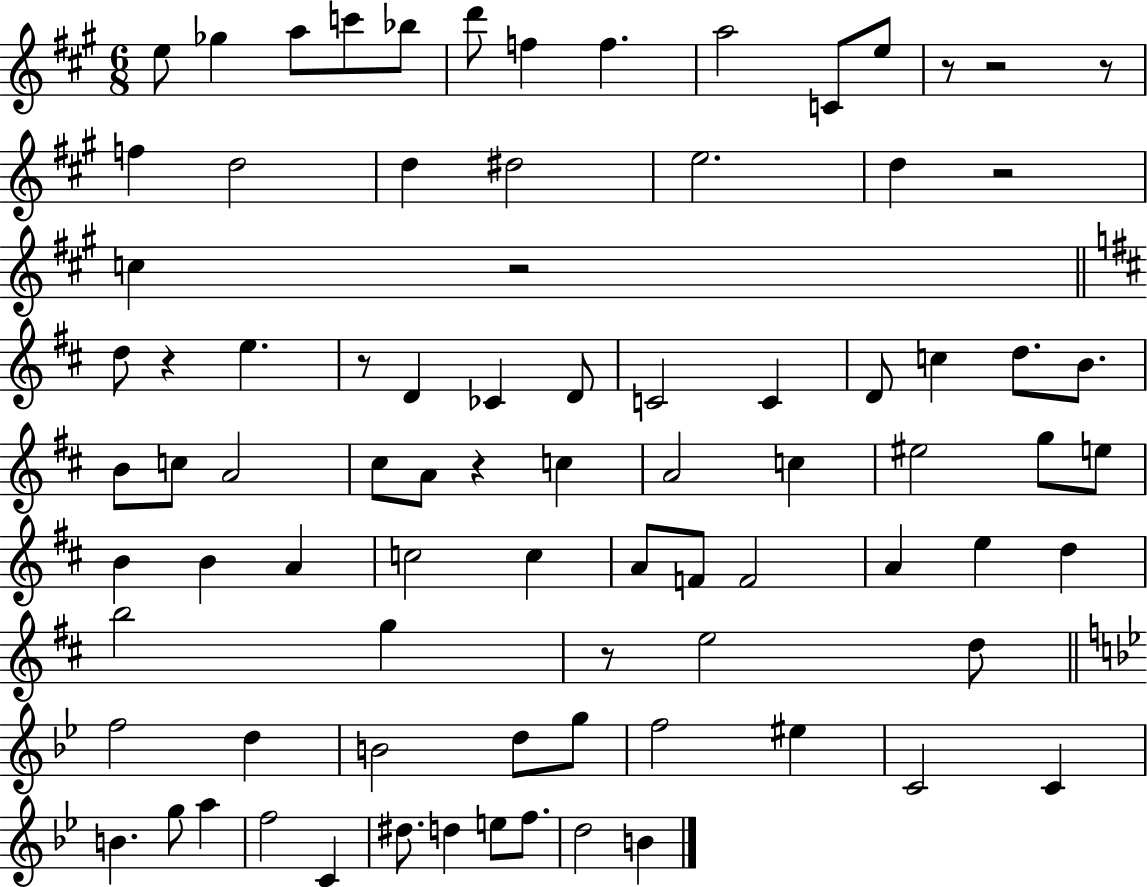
E5/e Gb5/q A5/e C6/e Bb5/e D6/e F5/q F5/q. A5/h C4/e E5/e R/e R/h R/e F5/q D5/h D5/q D#5/h E5/h. D5/q R/h C5/q R/h D5/e R/q E5/q. R/e D4/q Cb4/q D4/e C4/h C4/q D4/e C5/q D5/e. B4/e. B4/e C5/e A4/h C#5/e A4/e R/q C5/q A4/h C5/q E#5/h G5/e E5/e B4/q B4/q A4/q C5/h C5/q A4/e F4/e F4/h A4/q E5/q D5/q B5/h G5/q R/e E5/h D5/e F5/h D5/q B4/h D5/e G5/e F5/h E#5/q C4/h C4/q B4/q. G5/e A5/q F5/h C4/q D#5/e. D5/q E5/e F5/e. D5/h B4/q